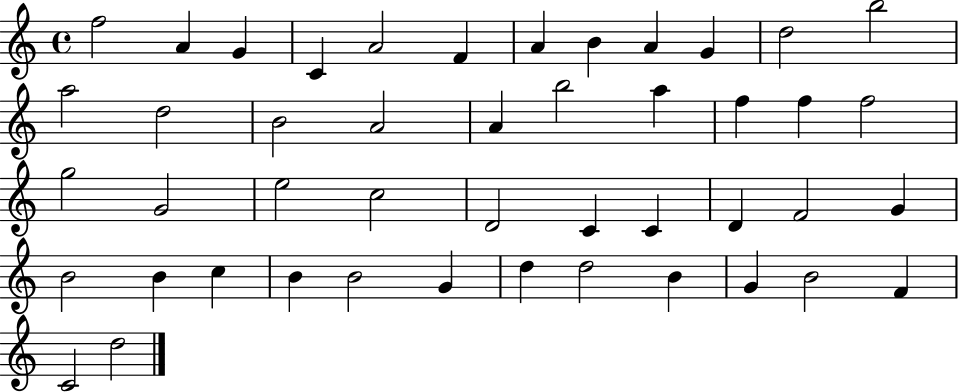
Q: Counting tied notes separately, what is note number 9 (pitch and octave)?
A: A4